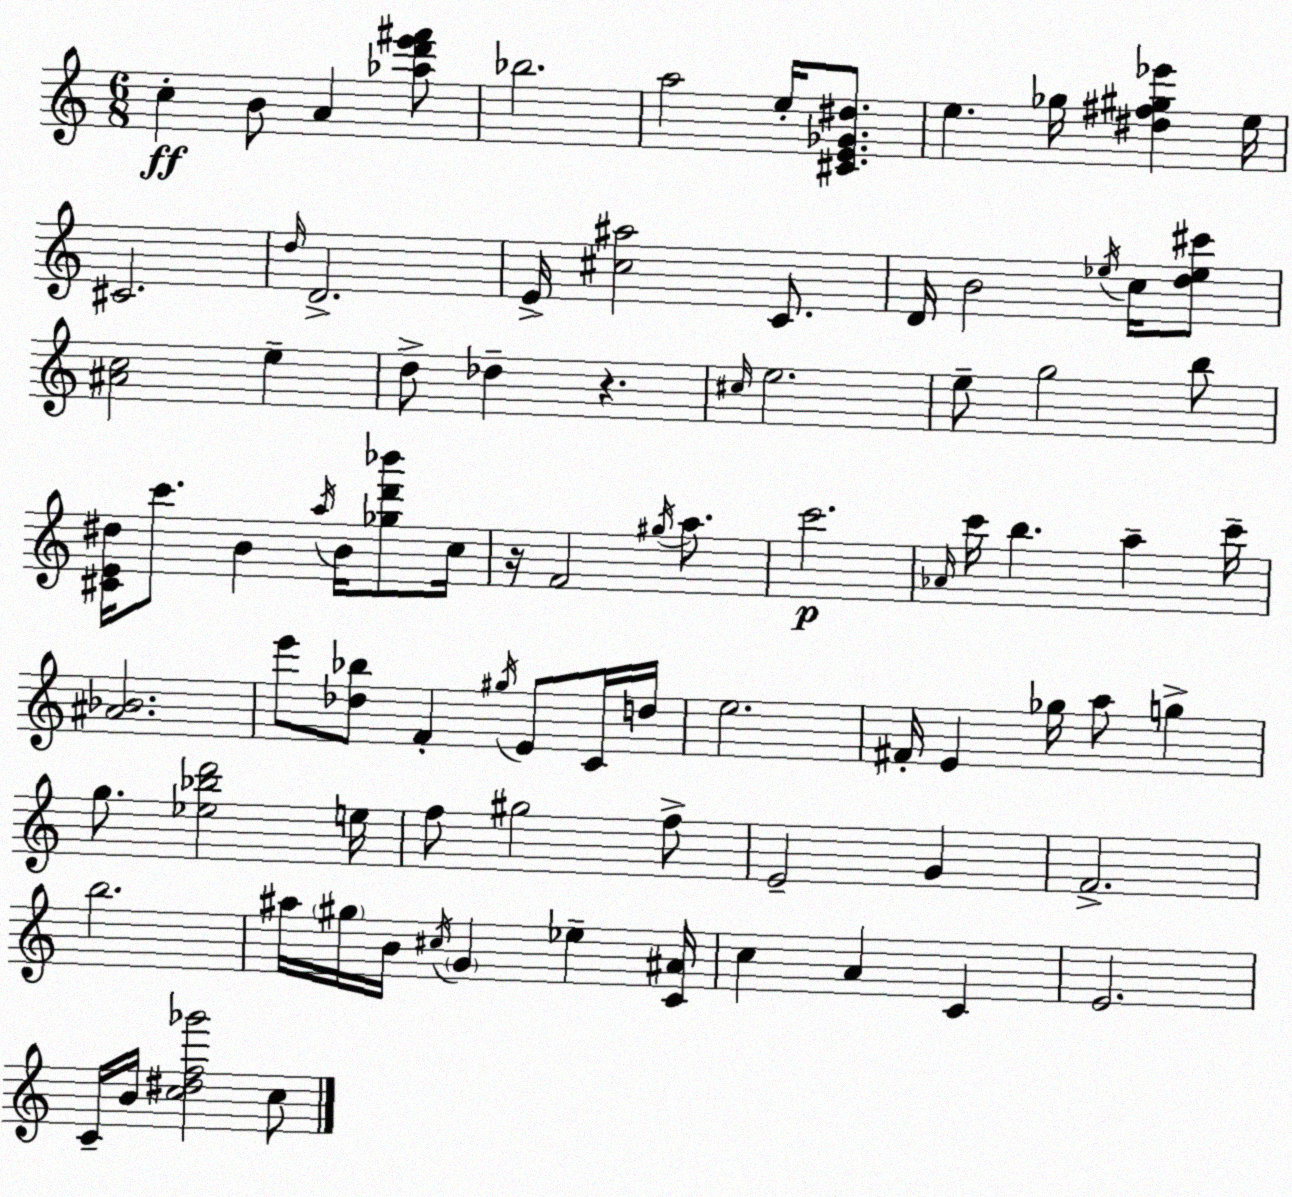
X:1
T:
M:6/8
L:1/8
K:Am
!ff!.c2 B A2 [_ad'e'^f'] | _b6 | a4 .e/2 [^CE_G^d]3/2 | e3 _g/2 [^d^f^g_e']2 =e/2 |
^C6 | {d/2} !accent!D6 | !accent!E/2 [^c^a]4 =C3/2 | D/2 B4 {/_e/2} c/2 [d_e^c'] |
[^Ac]4 !tenuto!e2 | !accent!d !tenuto!_d2 z3 | {^c/2} e6 | !tenuto!e g4 b |
[^CE^d]/2 =c'3/2 B2 {/a/2} B/2 [_g=d'_b'] =c/2 | z/2 F4 {/^g/2} a3/2 | !p!c'6 | {_A/2} c'/2 b3 !tenuto!=a2 !tenuto!c'/2 |
[^A_B]6 | e' [_d_b] .F2 {/^g/2} E C/2 =d/2 | e6 | .^F/2 E2 _g/2 a !accent!=g2 |
g3/2 [_e_bd']4 =e/2 | f ^g4 !accent!f | !tenuto!E4 G2 | !accent!F6 |
b6 | ^a/2 ^g/2 B/2 {/^c/2} =G2 !tenuto!_e2 [=C^A]/2 | c2 A2 C2 | E6 |
!tenuto!C/2 B/2 [c^df_g']4 c |]